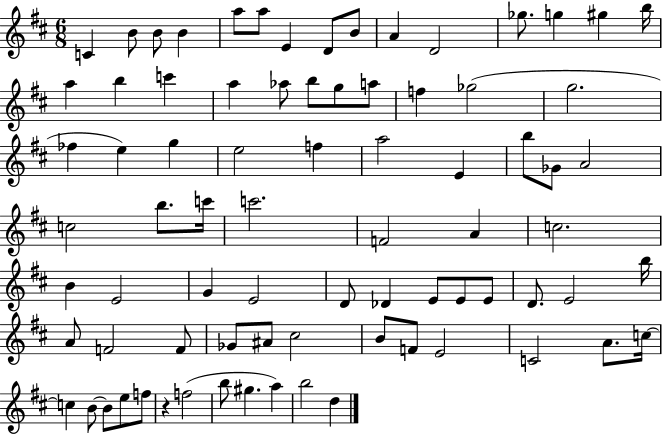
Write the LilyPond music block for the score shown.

{
  \clef treble
  \numericTimeSignature
  \time 6/8
  \key d \major
  c'4 b'8 b'8 b'4 | a''8 a''8 e'4 d'8 b'8 | a'4 d'2 | ges''8. g''4 gis''4 b''16 | \break a''4 b''4 c'''4 | a''4 aes''8 b''8 g''8 a''8 | f''4 ges''2( | g''2. | \break fes''4 e''4) g''4 | e''2 f''4 | a''2 e'4 | b''8 ges'8 a'2 | \break c''2 b''8. c'''16 | c'''2. | f'2 a'4 | c''2. | \break b'4 e'2 | g'4 e'2 | d'8 des'4 e'8 e'8 e'8 | d'8. e'2 b''16 | \break a'8 f'2 f'8 | ges'8 ais'8 cis''2 | b'8 f'8 e'2 | c'2 a'8. c''16~ | \break c''4 b'8~ b'8 e''8 f''8 | r4 f''2( | b''8 gis''4. a''4) | b''2 d''4 | \break \bar "|."
}